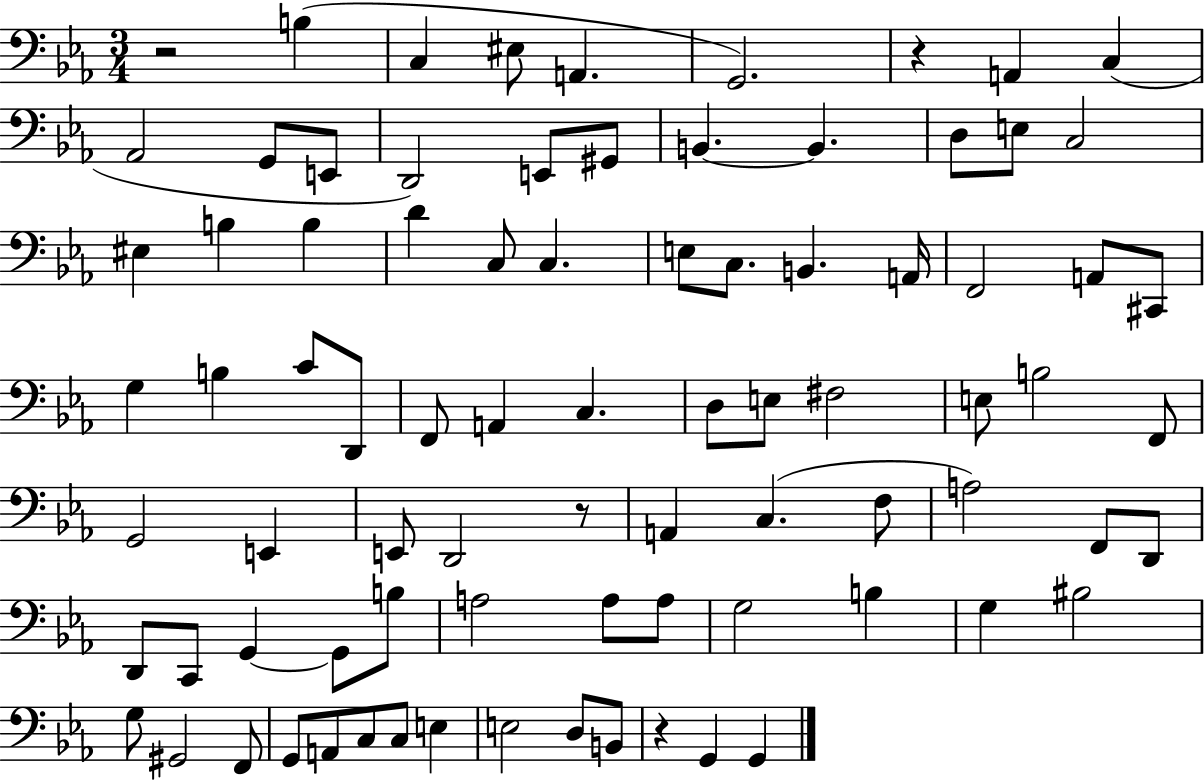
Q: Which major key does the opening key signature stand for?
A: Eb major